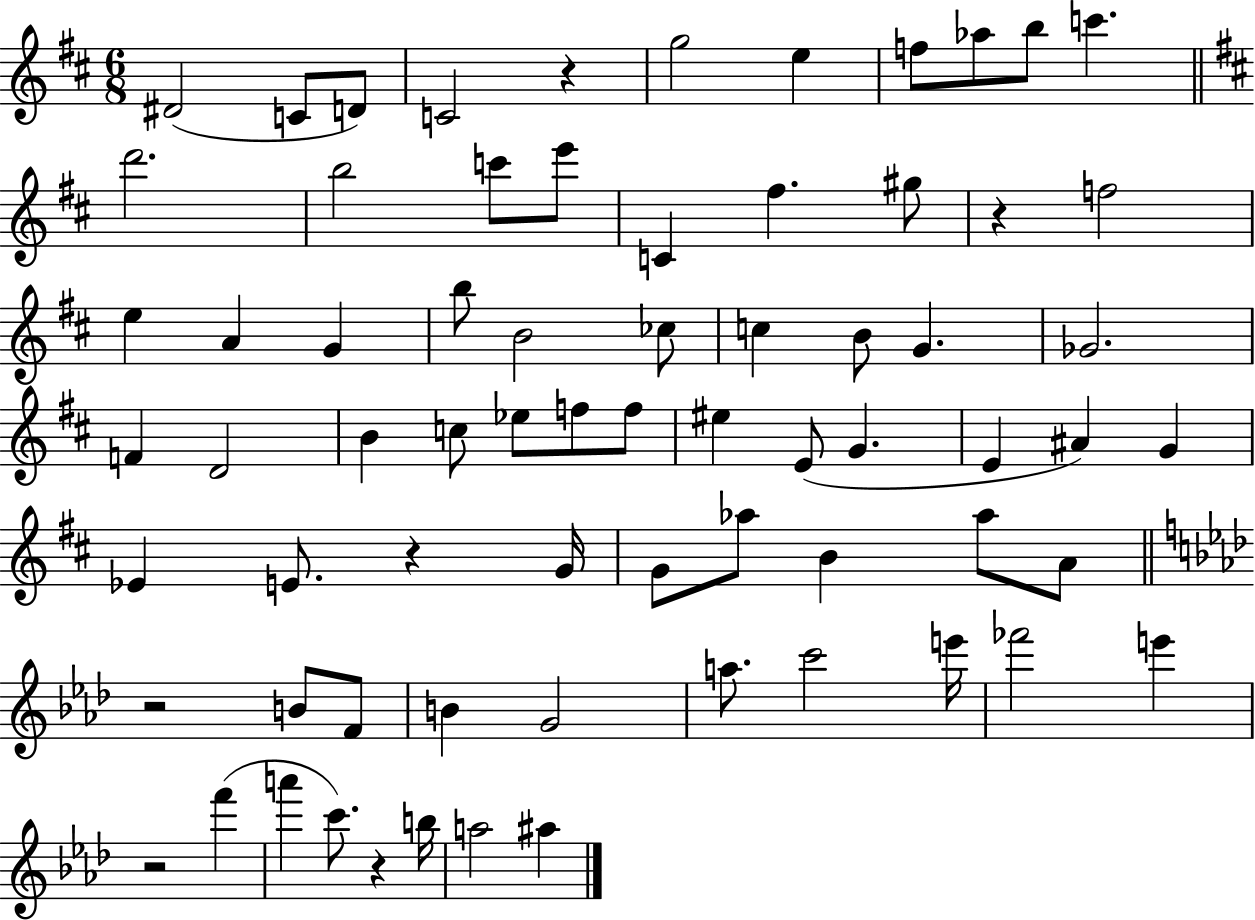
X:1
T:
M:6/8
L:1/8
K:D
(^D4 =C =D) | =C4 z2 | g4 e2 | =f _a b =c'3 ||
K:D
d'6 | b4 =c' e' | =C2 f3 ^g | z2 =f4 |
e2 A2 G2 | b B4 _c | =c2 B G3 | _G6 |
=F2 D4 | B2 =c _e =f =f | ^e2 (=E G3 | E2 ^A2) G2 |
_E2 =E3/2 z2 G/2 | G _a B2 _a =A ||
K:Ab
z4 =B F | =B2 G4 | =a3/2 c'4 =e'/2 | _f'4 =e'2 |
z4 (f'2 | =a'2 c'3/2) z2 =b/2 | =a4 ^a2 |]